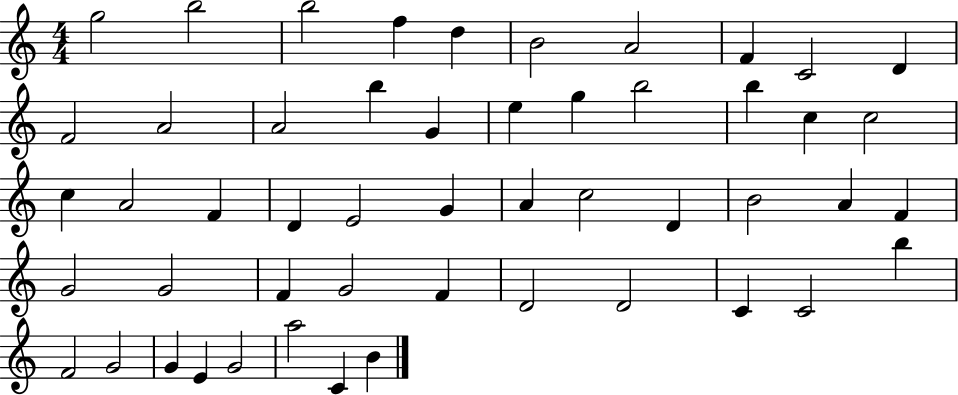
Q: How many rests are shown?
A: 0